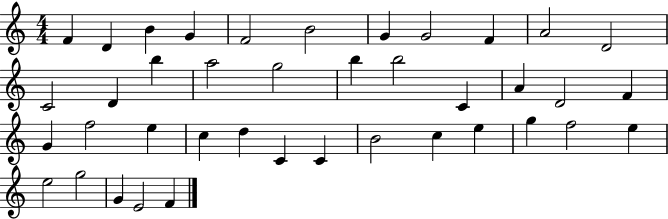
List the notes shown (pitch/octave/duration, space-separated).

F4/q D4/q B4/q G4/q F4/h B4/h G4/q G4/h F4/q A4/h D4/h C4/h D4/q B5/q A5/h G5/h B5/q B5/h C4/q A4/q D4/h F4/q G4/q F5/h E5/q C5/q D5/q C4/q C4/q B4/h C5/q E5/q G5/q F5/h E5/q E5/h G5/h G4/q E4/h F4/q